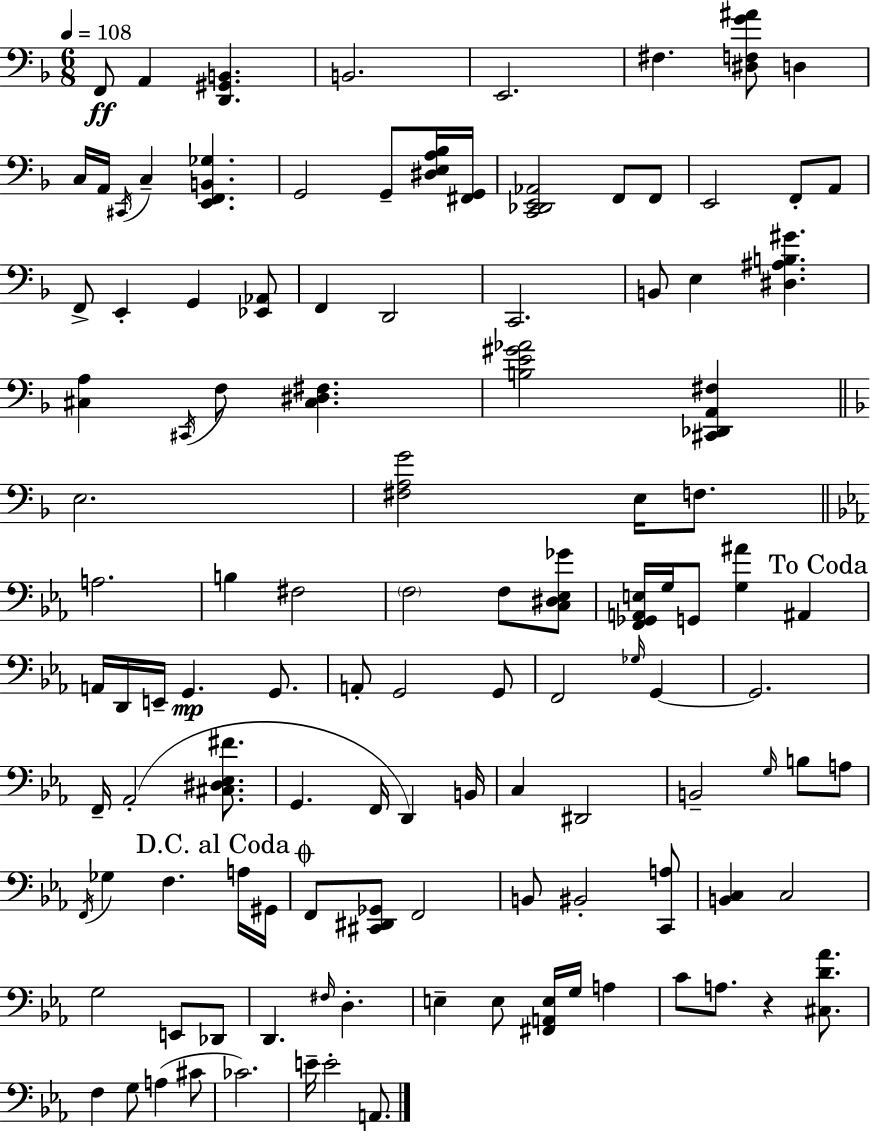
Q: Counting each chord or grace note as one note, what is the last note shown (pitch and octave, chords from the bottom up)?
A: A2